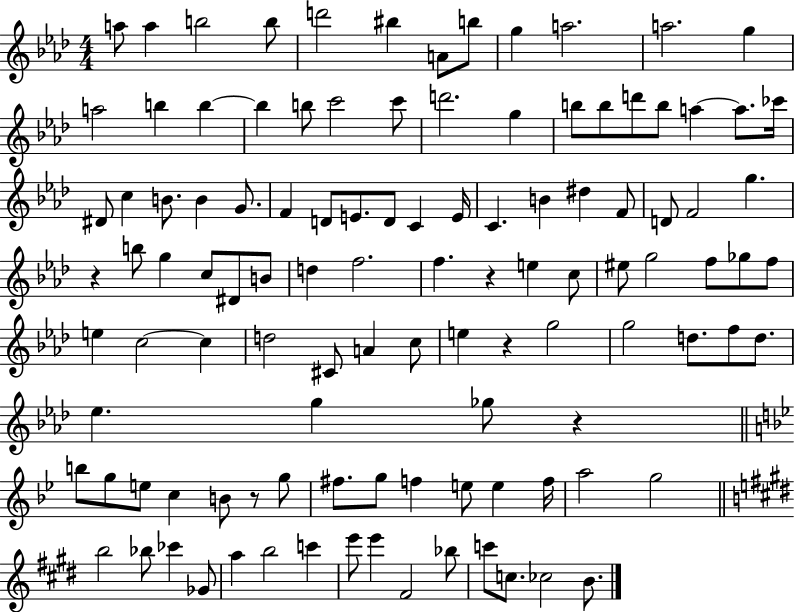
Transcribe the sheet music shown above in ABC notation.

X:1
T:
M:4/4
L:1/8
K:Ab
=a =a2 =b4 =b | =d'4 ^b2 =A =b | g2 =a6 | =a6 g2 |
=a4 =b2 =b2- | =b2 =b c'4 c' | =d'6 g2 | =b =b =d' =b =a2- =a3/2 _c'/2 |
^D c2 =B3/2 =B2 G3/2 | F2 =D =E3/2 =D C2 =E/2 | C3 =B2 ^d2 F | =D F4 g3 |
z2 =b g2 c ^D =B | =d2 f6 | f3 z2 =e2 c | ^e g4 f _g f |
=e2 c4- c2 | =d4 ^C =A2 =c | =e2 z2 g4 | g4 =d3/2 f =d3/2 |
e3 g2 _g z2 ||
K:Bb
=b g =e c2 =B z g | ^f3/2 g =f2 =e =e2 =f/2 | a4 g4 ||
K:E
b4 _b _c'2 _G | a2 b4 =c'2 | e' e'2 F4 _b | =c' =c3/2 _c4 B3/2 |]